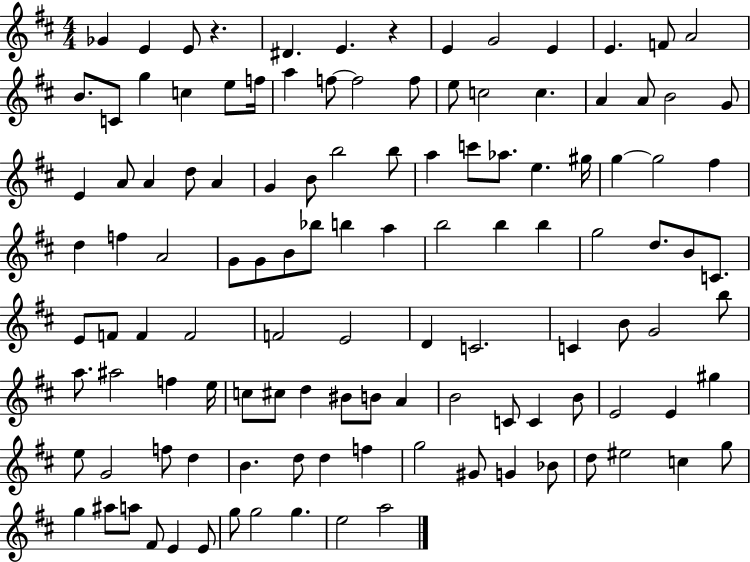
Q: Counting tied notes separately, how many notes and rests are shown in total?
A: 119